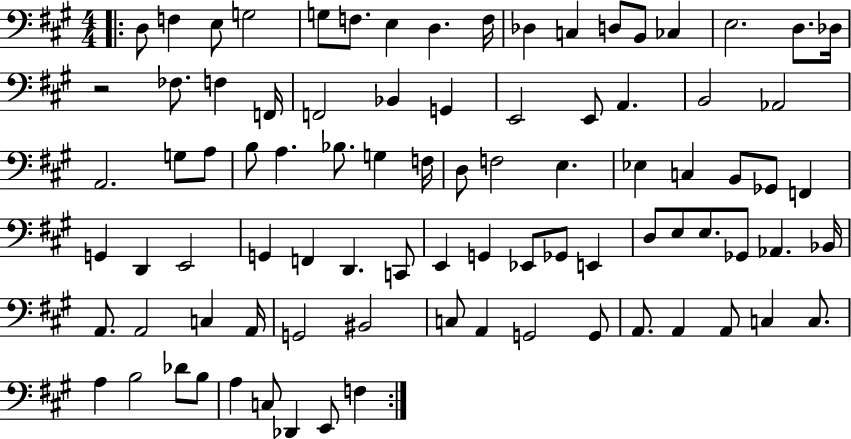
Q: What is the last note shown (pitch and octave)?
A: F3